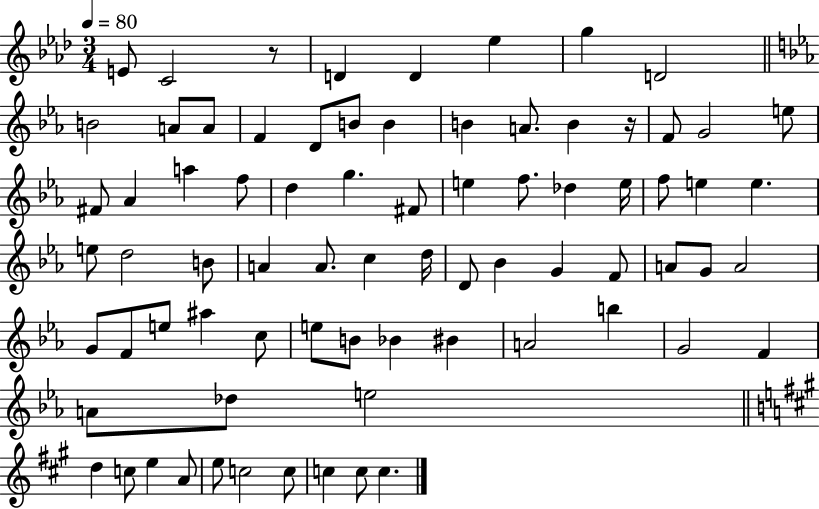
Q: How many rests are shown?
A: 2